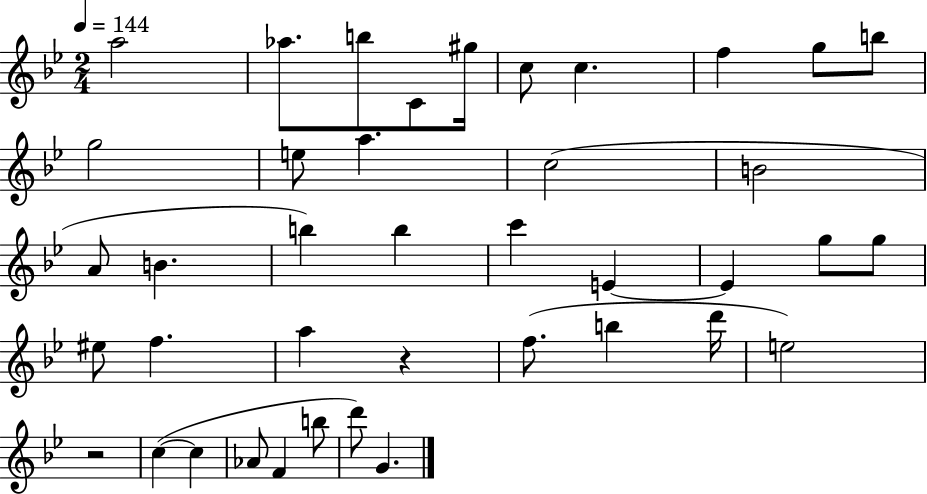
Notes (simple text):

A5/h Ab5/e. B5/e C4/e G#5/s C5/e C5/q. F5/q G5/e B5/e G5/h E5/e A5/q. C5/h B4/h A4/e B4/q. B5/q B5/q C6/q E4/q E4/q G5/e G5/e E#5/e F5/q. A5/q R/q F5/e. B5/q D6/s E5/h R/h C5/q C5/q Ab4/e F4/q B5/e D6/e G4/q.